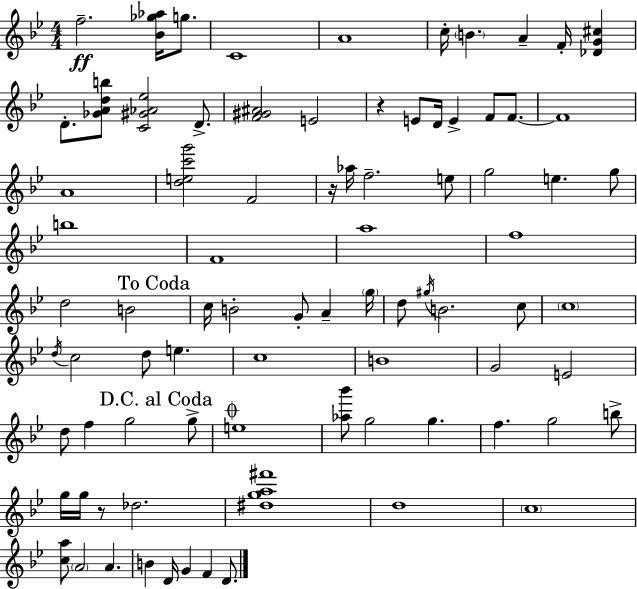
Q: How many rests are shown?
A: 3